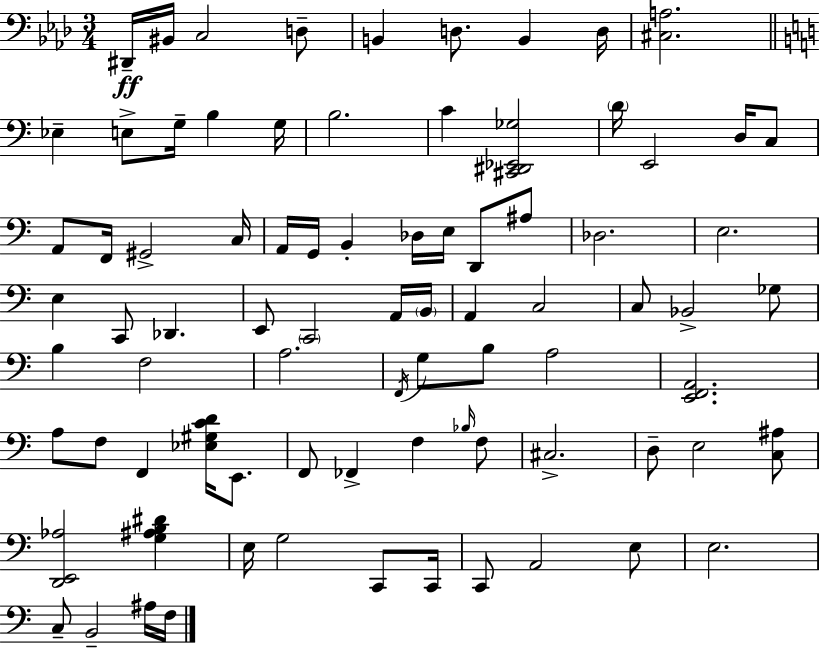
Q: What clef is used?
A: bass